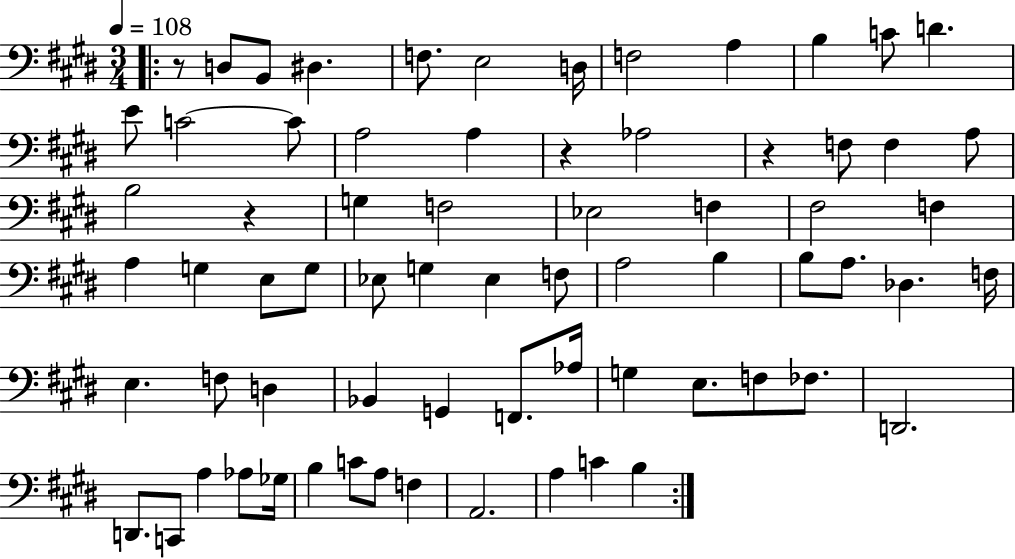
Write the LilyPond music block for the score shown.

{
  \clef bass
  \numericTimeSignature
  \time 3/4
  \key e \major
  \tempo 4 = 108
  \repeat volta 2 { \bar ".|:" r8 d8 b,8 dis4. | f8. e2 d16 | f2 a4 | b4 c'8 d'4. | \break e'8 c'2~ c'8 | a2 a4 | r4 aes2 | r4 f8 f4 a8 | \break b2 r4 | g4 f2 | ees2 f4 | fis2 f4 | \break a4 g4 e8 g8 | ees8 g4 ees4 f8 | a2 b4 | b8 a8. des4. f16 | \break e4. f8 d4 | bes,4 g,4 f,8. aes16 | g4 e8. f8 fes8. | d,2. | \break d,8. c,8 a4 aes8 ges16 | b4 c'8 a8 f4 | a,2. | a4 c'4 b4 | \break }
}